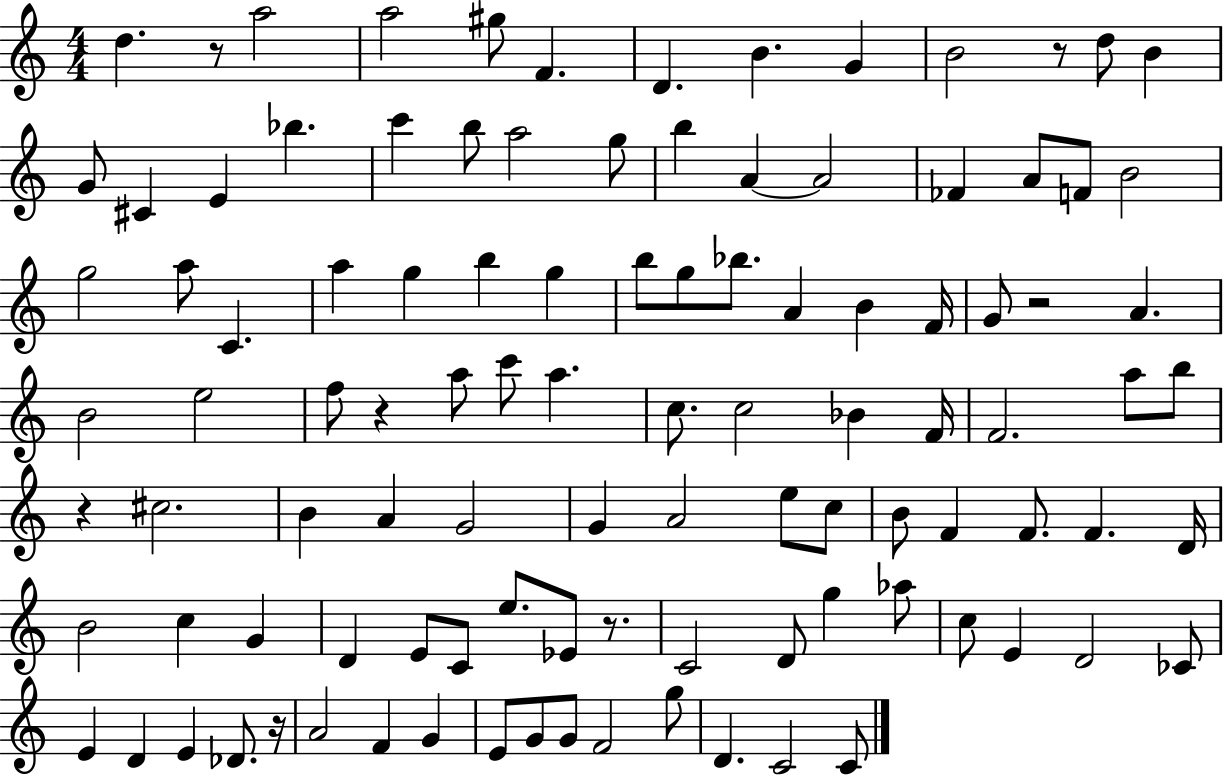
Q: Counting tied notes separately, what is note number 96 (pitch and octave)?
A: D4